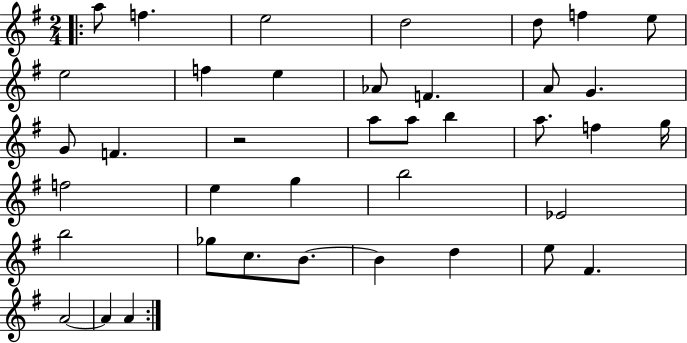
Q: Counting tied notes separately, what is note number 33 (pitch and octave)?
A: D5